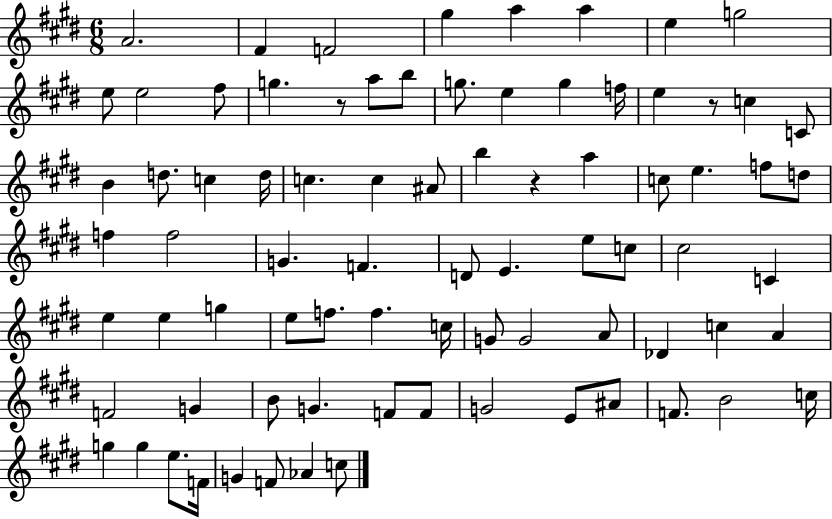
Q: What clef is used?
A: treble